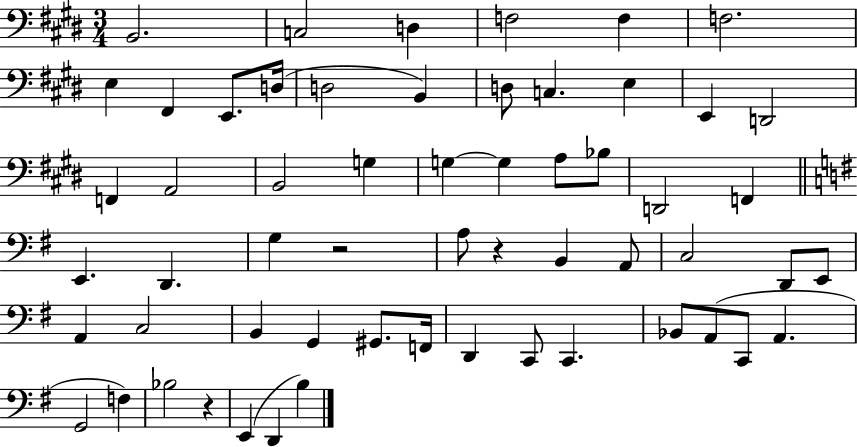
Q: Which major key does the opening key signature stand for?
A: E major